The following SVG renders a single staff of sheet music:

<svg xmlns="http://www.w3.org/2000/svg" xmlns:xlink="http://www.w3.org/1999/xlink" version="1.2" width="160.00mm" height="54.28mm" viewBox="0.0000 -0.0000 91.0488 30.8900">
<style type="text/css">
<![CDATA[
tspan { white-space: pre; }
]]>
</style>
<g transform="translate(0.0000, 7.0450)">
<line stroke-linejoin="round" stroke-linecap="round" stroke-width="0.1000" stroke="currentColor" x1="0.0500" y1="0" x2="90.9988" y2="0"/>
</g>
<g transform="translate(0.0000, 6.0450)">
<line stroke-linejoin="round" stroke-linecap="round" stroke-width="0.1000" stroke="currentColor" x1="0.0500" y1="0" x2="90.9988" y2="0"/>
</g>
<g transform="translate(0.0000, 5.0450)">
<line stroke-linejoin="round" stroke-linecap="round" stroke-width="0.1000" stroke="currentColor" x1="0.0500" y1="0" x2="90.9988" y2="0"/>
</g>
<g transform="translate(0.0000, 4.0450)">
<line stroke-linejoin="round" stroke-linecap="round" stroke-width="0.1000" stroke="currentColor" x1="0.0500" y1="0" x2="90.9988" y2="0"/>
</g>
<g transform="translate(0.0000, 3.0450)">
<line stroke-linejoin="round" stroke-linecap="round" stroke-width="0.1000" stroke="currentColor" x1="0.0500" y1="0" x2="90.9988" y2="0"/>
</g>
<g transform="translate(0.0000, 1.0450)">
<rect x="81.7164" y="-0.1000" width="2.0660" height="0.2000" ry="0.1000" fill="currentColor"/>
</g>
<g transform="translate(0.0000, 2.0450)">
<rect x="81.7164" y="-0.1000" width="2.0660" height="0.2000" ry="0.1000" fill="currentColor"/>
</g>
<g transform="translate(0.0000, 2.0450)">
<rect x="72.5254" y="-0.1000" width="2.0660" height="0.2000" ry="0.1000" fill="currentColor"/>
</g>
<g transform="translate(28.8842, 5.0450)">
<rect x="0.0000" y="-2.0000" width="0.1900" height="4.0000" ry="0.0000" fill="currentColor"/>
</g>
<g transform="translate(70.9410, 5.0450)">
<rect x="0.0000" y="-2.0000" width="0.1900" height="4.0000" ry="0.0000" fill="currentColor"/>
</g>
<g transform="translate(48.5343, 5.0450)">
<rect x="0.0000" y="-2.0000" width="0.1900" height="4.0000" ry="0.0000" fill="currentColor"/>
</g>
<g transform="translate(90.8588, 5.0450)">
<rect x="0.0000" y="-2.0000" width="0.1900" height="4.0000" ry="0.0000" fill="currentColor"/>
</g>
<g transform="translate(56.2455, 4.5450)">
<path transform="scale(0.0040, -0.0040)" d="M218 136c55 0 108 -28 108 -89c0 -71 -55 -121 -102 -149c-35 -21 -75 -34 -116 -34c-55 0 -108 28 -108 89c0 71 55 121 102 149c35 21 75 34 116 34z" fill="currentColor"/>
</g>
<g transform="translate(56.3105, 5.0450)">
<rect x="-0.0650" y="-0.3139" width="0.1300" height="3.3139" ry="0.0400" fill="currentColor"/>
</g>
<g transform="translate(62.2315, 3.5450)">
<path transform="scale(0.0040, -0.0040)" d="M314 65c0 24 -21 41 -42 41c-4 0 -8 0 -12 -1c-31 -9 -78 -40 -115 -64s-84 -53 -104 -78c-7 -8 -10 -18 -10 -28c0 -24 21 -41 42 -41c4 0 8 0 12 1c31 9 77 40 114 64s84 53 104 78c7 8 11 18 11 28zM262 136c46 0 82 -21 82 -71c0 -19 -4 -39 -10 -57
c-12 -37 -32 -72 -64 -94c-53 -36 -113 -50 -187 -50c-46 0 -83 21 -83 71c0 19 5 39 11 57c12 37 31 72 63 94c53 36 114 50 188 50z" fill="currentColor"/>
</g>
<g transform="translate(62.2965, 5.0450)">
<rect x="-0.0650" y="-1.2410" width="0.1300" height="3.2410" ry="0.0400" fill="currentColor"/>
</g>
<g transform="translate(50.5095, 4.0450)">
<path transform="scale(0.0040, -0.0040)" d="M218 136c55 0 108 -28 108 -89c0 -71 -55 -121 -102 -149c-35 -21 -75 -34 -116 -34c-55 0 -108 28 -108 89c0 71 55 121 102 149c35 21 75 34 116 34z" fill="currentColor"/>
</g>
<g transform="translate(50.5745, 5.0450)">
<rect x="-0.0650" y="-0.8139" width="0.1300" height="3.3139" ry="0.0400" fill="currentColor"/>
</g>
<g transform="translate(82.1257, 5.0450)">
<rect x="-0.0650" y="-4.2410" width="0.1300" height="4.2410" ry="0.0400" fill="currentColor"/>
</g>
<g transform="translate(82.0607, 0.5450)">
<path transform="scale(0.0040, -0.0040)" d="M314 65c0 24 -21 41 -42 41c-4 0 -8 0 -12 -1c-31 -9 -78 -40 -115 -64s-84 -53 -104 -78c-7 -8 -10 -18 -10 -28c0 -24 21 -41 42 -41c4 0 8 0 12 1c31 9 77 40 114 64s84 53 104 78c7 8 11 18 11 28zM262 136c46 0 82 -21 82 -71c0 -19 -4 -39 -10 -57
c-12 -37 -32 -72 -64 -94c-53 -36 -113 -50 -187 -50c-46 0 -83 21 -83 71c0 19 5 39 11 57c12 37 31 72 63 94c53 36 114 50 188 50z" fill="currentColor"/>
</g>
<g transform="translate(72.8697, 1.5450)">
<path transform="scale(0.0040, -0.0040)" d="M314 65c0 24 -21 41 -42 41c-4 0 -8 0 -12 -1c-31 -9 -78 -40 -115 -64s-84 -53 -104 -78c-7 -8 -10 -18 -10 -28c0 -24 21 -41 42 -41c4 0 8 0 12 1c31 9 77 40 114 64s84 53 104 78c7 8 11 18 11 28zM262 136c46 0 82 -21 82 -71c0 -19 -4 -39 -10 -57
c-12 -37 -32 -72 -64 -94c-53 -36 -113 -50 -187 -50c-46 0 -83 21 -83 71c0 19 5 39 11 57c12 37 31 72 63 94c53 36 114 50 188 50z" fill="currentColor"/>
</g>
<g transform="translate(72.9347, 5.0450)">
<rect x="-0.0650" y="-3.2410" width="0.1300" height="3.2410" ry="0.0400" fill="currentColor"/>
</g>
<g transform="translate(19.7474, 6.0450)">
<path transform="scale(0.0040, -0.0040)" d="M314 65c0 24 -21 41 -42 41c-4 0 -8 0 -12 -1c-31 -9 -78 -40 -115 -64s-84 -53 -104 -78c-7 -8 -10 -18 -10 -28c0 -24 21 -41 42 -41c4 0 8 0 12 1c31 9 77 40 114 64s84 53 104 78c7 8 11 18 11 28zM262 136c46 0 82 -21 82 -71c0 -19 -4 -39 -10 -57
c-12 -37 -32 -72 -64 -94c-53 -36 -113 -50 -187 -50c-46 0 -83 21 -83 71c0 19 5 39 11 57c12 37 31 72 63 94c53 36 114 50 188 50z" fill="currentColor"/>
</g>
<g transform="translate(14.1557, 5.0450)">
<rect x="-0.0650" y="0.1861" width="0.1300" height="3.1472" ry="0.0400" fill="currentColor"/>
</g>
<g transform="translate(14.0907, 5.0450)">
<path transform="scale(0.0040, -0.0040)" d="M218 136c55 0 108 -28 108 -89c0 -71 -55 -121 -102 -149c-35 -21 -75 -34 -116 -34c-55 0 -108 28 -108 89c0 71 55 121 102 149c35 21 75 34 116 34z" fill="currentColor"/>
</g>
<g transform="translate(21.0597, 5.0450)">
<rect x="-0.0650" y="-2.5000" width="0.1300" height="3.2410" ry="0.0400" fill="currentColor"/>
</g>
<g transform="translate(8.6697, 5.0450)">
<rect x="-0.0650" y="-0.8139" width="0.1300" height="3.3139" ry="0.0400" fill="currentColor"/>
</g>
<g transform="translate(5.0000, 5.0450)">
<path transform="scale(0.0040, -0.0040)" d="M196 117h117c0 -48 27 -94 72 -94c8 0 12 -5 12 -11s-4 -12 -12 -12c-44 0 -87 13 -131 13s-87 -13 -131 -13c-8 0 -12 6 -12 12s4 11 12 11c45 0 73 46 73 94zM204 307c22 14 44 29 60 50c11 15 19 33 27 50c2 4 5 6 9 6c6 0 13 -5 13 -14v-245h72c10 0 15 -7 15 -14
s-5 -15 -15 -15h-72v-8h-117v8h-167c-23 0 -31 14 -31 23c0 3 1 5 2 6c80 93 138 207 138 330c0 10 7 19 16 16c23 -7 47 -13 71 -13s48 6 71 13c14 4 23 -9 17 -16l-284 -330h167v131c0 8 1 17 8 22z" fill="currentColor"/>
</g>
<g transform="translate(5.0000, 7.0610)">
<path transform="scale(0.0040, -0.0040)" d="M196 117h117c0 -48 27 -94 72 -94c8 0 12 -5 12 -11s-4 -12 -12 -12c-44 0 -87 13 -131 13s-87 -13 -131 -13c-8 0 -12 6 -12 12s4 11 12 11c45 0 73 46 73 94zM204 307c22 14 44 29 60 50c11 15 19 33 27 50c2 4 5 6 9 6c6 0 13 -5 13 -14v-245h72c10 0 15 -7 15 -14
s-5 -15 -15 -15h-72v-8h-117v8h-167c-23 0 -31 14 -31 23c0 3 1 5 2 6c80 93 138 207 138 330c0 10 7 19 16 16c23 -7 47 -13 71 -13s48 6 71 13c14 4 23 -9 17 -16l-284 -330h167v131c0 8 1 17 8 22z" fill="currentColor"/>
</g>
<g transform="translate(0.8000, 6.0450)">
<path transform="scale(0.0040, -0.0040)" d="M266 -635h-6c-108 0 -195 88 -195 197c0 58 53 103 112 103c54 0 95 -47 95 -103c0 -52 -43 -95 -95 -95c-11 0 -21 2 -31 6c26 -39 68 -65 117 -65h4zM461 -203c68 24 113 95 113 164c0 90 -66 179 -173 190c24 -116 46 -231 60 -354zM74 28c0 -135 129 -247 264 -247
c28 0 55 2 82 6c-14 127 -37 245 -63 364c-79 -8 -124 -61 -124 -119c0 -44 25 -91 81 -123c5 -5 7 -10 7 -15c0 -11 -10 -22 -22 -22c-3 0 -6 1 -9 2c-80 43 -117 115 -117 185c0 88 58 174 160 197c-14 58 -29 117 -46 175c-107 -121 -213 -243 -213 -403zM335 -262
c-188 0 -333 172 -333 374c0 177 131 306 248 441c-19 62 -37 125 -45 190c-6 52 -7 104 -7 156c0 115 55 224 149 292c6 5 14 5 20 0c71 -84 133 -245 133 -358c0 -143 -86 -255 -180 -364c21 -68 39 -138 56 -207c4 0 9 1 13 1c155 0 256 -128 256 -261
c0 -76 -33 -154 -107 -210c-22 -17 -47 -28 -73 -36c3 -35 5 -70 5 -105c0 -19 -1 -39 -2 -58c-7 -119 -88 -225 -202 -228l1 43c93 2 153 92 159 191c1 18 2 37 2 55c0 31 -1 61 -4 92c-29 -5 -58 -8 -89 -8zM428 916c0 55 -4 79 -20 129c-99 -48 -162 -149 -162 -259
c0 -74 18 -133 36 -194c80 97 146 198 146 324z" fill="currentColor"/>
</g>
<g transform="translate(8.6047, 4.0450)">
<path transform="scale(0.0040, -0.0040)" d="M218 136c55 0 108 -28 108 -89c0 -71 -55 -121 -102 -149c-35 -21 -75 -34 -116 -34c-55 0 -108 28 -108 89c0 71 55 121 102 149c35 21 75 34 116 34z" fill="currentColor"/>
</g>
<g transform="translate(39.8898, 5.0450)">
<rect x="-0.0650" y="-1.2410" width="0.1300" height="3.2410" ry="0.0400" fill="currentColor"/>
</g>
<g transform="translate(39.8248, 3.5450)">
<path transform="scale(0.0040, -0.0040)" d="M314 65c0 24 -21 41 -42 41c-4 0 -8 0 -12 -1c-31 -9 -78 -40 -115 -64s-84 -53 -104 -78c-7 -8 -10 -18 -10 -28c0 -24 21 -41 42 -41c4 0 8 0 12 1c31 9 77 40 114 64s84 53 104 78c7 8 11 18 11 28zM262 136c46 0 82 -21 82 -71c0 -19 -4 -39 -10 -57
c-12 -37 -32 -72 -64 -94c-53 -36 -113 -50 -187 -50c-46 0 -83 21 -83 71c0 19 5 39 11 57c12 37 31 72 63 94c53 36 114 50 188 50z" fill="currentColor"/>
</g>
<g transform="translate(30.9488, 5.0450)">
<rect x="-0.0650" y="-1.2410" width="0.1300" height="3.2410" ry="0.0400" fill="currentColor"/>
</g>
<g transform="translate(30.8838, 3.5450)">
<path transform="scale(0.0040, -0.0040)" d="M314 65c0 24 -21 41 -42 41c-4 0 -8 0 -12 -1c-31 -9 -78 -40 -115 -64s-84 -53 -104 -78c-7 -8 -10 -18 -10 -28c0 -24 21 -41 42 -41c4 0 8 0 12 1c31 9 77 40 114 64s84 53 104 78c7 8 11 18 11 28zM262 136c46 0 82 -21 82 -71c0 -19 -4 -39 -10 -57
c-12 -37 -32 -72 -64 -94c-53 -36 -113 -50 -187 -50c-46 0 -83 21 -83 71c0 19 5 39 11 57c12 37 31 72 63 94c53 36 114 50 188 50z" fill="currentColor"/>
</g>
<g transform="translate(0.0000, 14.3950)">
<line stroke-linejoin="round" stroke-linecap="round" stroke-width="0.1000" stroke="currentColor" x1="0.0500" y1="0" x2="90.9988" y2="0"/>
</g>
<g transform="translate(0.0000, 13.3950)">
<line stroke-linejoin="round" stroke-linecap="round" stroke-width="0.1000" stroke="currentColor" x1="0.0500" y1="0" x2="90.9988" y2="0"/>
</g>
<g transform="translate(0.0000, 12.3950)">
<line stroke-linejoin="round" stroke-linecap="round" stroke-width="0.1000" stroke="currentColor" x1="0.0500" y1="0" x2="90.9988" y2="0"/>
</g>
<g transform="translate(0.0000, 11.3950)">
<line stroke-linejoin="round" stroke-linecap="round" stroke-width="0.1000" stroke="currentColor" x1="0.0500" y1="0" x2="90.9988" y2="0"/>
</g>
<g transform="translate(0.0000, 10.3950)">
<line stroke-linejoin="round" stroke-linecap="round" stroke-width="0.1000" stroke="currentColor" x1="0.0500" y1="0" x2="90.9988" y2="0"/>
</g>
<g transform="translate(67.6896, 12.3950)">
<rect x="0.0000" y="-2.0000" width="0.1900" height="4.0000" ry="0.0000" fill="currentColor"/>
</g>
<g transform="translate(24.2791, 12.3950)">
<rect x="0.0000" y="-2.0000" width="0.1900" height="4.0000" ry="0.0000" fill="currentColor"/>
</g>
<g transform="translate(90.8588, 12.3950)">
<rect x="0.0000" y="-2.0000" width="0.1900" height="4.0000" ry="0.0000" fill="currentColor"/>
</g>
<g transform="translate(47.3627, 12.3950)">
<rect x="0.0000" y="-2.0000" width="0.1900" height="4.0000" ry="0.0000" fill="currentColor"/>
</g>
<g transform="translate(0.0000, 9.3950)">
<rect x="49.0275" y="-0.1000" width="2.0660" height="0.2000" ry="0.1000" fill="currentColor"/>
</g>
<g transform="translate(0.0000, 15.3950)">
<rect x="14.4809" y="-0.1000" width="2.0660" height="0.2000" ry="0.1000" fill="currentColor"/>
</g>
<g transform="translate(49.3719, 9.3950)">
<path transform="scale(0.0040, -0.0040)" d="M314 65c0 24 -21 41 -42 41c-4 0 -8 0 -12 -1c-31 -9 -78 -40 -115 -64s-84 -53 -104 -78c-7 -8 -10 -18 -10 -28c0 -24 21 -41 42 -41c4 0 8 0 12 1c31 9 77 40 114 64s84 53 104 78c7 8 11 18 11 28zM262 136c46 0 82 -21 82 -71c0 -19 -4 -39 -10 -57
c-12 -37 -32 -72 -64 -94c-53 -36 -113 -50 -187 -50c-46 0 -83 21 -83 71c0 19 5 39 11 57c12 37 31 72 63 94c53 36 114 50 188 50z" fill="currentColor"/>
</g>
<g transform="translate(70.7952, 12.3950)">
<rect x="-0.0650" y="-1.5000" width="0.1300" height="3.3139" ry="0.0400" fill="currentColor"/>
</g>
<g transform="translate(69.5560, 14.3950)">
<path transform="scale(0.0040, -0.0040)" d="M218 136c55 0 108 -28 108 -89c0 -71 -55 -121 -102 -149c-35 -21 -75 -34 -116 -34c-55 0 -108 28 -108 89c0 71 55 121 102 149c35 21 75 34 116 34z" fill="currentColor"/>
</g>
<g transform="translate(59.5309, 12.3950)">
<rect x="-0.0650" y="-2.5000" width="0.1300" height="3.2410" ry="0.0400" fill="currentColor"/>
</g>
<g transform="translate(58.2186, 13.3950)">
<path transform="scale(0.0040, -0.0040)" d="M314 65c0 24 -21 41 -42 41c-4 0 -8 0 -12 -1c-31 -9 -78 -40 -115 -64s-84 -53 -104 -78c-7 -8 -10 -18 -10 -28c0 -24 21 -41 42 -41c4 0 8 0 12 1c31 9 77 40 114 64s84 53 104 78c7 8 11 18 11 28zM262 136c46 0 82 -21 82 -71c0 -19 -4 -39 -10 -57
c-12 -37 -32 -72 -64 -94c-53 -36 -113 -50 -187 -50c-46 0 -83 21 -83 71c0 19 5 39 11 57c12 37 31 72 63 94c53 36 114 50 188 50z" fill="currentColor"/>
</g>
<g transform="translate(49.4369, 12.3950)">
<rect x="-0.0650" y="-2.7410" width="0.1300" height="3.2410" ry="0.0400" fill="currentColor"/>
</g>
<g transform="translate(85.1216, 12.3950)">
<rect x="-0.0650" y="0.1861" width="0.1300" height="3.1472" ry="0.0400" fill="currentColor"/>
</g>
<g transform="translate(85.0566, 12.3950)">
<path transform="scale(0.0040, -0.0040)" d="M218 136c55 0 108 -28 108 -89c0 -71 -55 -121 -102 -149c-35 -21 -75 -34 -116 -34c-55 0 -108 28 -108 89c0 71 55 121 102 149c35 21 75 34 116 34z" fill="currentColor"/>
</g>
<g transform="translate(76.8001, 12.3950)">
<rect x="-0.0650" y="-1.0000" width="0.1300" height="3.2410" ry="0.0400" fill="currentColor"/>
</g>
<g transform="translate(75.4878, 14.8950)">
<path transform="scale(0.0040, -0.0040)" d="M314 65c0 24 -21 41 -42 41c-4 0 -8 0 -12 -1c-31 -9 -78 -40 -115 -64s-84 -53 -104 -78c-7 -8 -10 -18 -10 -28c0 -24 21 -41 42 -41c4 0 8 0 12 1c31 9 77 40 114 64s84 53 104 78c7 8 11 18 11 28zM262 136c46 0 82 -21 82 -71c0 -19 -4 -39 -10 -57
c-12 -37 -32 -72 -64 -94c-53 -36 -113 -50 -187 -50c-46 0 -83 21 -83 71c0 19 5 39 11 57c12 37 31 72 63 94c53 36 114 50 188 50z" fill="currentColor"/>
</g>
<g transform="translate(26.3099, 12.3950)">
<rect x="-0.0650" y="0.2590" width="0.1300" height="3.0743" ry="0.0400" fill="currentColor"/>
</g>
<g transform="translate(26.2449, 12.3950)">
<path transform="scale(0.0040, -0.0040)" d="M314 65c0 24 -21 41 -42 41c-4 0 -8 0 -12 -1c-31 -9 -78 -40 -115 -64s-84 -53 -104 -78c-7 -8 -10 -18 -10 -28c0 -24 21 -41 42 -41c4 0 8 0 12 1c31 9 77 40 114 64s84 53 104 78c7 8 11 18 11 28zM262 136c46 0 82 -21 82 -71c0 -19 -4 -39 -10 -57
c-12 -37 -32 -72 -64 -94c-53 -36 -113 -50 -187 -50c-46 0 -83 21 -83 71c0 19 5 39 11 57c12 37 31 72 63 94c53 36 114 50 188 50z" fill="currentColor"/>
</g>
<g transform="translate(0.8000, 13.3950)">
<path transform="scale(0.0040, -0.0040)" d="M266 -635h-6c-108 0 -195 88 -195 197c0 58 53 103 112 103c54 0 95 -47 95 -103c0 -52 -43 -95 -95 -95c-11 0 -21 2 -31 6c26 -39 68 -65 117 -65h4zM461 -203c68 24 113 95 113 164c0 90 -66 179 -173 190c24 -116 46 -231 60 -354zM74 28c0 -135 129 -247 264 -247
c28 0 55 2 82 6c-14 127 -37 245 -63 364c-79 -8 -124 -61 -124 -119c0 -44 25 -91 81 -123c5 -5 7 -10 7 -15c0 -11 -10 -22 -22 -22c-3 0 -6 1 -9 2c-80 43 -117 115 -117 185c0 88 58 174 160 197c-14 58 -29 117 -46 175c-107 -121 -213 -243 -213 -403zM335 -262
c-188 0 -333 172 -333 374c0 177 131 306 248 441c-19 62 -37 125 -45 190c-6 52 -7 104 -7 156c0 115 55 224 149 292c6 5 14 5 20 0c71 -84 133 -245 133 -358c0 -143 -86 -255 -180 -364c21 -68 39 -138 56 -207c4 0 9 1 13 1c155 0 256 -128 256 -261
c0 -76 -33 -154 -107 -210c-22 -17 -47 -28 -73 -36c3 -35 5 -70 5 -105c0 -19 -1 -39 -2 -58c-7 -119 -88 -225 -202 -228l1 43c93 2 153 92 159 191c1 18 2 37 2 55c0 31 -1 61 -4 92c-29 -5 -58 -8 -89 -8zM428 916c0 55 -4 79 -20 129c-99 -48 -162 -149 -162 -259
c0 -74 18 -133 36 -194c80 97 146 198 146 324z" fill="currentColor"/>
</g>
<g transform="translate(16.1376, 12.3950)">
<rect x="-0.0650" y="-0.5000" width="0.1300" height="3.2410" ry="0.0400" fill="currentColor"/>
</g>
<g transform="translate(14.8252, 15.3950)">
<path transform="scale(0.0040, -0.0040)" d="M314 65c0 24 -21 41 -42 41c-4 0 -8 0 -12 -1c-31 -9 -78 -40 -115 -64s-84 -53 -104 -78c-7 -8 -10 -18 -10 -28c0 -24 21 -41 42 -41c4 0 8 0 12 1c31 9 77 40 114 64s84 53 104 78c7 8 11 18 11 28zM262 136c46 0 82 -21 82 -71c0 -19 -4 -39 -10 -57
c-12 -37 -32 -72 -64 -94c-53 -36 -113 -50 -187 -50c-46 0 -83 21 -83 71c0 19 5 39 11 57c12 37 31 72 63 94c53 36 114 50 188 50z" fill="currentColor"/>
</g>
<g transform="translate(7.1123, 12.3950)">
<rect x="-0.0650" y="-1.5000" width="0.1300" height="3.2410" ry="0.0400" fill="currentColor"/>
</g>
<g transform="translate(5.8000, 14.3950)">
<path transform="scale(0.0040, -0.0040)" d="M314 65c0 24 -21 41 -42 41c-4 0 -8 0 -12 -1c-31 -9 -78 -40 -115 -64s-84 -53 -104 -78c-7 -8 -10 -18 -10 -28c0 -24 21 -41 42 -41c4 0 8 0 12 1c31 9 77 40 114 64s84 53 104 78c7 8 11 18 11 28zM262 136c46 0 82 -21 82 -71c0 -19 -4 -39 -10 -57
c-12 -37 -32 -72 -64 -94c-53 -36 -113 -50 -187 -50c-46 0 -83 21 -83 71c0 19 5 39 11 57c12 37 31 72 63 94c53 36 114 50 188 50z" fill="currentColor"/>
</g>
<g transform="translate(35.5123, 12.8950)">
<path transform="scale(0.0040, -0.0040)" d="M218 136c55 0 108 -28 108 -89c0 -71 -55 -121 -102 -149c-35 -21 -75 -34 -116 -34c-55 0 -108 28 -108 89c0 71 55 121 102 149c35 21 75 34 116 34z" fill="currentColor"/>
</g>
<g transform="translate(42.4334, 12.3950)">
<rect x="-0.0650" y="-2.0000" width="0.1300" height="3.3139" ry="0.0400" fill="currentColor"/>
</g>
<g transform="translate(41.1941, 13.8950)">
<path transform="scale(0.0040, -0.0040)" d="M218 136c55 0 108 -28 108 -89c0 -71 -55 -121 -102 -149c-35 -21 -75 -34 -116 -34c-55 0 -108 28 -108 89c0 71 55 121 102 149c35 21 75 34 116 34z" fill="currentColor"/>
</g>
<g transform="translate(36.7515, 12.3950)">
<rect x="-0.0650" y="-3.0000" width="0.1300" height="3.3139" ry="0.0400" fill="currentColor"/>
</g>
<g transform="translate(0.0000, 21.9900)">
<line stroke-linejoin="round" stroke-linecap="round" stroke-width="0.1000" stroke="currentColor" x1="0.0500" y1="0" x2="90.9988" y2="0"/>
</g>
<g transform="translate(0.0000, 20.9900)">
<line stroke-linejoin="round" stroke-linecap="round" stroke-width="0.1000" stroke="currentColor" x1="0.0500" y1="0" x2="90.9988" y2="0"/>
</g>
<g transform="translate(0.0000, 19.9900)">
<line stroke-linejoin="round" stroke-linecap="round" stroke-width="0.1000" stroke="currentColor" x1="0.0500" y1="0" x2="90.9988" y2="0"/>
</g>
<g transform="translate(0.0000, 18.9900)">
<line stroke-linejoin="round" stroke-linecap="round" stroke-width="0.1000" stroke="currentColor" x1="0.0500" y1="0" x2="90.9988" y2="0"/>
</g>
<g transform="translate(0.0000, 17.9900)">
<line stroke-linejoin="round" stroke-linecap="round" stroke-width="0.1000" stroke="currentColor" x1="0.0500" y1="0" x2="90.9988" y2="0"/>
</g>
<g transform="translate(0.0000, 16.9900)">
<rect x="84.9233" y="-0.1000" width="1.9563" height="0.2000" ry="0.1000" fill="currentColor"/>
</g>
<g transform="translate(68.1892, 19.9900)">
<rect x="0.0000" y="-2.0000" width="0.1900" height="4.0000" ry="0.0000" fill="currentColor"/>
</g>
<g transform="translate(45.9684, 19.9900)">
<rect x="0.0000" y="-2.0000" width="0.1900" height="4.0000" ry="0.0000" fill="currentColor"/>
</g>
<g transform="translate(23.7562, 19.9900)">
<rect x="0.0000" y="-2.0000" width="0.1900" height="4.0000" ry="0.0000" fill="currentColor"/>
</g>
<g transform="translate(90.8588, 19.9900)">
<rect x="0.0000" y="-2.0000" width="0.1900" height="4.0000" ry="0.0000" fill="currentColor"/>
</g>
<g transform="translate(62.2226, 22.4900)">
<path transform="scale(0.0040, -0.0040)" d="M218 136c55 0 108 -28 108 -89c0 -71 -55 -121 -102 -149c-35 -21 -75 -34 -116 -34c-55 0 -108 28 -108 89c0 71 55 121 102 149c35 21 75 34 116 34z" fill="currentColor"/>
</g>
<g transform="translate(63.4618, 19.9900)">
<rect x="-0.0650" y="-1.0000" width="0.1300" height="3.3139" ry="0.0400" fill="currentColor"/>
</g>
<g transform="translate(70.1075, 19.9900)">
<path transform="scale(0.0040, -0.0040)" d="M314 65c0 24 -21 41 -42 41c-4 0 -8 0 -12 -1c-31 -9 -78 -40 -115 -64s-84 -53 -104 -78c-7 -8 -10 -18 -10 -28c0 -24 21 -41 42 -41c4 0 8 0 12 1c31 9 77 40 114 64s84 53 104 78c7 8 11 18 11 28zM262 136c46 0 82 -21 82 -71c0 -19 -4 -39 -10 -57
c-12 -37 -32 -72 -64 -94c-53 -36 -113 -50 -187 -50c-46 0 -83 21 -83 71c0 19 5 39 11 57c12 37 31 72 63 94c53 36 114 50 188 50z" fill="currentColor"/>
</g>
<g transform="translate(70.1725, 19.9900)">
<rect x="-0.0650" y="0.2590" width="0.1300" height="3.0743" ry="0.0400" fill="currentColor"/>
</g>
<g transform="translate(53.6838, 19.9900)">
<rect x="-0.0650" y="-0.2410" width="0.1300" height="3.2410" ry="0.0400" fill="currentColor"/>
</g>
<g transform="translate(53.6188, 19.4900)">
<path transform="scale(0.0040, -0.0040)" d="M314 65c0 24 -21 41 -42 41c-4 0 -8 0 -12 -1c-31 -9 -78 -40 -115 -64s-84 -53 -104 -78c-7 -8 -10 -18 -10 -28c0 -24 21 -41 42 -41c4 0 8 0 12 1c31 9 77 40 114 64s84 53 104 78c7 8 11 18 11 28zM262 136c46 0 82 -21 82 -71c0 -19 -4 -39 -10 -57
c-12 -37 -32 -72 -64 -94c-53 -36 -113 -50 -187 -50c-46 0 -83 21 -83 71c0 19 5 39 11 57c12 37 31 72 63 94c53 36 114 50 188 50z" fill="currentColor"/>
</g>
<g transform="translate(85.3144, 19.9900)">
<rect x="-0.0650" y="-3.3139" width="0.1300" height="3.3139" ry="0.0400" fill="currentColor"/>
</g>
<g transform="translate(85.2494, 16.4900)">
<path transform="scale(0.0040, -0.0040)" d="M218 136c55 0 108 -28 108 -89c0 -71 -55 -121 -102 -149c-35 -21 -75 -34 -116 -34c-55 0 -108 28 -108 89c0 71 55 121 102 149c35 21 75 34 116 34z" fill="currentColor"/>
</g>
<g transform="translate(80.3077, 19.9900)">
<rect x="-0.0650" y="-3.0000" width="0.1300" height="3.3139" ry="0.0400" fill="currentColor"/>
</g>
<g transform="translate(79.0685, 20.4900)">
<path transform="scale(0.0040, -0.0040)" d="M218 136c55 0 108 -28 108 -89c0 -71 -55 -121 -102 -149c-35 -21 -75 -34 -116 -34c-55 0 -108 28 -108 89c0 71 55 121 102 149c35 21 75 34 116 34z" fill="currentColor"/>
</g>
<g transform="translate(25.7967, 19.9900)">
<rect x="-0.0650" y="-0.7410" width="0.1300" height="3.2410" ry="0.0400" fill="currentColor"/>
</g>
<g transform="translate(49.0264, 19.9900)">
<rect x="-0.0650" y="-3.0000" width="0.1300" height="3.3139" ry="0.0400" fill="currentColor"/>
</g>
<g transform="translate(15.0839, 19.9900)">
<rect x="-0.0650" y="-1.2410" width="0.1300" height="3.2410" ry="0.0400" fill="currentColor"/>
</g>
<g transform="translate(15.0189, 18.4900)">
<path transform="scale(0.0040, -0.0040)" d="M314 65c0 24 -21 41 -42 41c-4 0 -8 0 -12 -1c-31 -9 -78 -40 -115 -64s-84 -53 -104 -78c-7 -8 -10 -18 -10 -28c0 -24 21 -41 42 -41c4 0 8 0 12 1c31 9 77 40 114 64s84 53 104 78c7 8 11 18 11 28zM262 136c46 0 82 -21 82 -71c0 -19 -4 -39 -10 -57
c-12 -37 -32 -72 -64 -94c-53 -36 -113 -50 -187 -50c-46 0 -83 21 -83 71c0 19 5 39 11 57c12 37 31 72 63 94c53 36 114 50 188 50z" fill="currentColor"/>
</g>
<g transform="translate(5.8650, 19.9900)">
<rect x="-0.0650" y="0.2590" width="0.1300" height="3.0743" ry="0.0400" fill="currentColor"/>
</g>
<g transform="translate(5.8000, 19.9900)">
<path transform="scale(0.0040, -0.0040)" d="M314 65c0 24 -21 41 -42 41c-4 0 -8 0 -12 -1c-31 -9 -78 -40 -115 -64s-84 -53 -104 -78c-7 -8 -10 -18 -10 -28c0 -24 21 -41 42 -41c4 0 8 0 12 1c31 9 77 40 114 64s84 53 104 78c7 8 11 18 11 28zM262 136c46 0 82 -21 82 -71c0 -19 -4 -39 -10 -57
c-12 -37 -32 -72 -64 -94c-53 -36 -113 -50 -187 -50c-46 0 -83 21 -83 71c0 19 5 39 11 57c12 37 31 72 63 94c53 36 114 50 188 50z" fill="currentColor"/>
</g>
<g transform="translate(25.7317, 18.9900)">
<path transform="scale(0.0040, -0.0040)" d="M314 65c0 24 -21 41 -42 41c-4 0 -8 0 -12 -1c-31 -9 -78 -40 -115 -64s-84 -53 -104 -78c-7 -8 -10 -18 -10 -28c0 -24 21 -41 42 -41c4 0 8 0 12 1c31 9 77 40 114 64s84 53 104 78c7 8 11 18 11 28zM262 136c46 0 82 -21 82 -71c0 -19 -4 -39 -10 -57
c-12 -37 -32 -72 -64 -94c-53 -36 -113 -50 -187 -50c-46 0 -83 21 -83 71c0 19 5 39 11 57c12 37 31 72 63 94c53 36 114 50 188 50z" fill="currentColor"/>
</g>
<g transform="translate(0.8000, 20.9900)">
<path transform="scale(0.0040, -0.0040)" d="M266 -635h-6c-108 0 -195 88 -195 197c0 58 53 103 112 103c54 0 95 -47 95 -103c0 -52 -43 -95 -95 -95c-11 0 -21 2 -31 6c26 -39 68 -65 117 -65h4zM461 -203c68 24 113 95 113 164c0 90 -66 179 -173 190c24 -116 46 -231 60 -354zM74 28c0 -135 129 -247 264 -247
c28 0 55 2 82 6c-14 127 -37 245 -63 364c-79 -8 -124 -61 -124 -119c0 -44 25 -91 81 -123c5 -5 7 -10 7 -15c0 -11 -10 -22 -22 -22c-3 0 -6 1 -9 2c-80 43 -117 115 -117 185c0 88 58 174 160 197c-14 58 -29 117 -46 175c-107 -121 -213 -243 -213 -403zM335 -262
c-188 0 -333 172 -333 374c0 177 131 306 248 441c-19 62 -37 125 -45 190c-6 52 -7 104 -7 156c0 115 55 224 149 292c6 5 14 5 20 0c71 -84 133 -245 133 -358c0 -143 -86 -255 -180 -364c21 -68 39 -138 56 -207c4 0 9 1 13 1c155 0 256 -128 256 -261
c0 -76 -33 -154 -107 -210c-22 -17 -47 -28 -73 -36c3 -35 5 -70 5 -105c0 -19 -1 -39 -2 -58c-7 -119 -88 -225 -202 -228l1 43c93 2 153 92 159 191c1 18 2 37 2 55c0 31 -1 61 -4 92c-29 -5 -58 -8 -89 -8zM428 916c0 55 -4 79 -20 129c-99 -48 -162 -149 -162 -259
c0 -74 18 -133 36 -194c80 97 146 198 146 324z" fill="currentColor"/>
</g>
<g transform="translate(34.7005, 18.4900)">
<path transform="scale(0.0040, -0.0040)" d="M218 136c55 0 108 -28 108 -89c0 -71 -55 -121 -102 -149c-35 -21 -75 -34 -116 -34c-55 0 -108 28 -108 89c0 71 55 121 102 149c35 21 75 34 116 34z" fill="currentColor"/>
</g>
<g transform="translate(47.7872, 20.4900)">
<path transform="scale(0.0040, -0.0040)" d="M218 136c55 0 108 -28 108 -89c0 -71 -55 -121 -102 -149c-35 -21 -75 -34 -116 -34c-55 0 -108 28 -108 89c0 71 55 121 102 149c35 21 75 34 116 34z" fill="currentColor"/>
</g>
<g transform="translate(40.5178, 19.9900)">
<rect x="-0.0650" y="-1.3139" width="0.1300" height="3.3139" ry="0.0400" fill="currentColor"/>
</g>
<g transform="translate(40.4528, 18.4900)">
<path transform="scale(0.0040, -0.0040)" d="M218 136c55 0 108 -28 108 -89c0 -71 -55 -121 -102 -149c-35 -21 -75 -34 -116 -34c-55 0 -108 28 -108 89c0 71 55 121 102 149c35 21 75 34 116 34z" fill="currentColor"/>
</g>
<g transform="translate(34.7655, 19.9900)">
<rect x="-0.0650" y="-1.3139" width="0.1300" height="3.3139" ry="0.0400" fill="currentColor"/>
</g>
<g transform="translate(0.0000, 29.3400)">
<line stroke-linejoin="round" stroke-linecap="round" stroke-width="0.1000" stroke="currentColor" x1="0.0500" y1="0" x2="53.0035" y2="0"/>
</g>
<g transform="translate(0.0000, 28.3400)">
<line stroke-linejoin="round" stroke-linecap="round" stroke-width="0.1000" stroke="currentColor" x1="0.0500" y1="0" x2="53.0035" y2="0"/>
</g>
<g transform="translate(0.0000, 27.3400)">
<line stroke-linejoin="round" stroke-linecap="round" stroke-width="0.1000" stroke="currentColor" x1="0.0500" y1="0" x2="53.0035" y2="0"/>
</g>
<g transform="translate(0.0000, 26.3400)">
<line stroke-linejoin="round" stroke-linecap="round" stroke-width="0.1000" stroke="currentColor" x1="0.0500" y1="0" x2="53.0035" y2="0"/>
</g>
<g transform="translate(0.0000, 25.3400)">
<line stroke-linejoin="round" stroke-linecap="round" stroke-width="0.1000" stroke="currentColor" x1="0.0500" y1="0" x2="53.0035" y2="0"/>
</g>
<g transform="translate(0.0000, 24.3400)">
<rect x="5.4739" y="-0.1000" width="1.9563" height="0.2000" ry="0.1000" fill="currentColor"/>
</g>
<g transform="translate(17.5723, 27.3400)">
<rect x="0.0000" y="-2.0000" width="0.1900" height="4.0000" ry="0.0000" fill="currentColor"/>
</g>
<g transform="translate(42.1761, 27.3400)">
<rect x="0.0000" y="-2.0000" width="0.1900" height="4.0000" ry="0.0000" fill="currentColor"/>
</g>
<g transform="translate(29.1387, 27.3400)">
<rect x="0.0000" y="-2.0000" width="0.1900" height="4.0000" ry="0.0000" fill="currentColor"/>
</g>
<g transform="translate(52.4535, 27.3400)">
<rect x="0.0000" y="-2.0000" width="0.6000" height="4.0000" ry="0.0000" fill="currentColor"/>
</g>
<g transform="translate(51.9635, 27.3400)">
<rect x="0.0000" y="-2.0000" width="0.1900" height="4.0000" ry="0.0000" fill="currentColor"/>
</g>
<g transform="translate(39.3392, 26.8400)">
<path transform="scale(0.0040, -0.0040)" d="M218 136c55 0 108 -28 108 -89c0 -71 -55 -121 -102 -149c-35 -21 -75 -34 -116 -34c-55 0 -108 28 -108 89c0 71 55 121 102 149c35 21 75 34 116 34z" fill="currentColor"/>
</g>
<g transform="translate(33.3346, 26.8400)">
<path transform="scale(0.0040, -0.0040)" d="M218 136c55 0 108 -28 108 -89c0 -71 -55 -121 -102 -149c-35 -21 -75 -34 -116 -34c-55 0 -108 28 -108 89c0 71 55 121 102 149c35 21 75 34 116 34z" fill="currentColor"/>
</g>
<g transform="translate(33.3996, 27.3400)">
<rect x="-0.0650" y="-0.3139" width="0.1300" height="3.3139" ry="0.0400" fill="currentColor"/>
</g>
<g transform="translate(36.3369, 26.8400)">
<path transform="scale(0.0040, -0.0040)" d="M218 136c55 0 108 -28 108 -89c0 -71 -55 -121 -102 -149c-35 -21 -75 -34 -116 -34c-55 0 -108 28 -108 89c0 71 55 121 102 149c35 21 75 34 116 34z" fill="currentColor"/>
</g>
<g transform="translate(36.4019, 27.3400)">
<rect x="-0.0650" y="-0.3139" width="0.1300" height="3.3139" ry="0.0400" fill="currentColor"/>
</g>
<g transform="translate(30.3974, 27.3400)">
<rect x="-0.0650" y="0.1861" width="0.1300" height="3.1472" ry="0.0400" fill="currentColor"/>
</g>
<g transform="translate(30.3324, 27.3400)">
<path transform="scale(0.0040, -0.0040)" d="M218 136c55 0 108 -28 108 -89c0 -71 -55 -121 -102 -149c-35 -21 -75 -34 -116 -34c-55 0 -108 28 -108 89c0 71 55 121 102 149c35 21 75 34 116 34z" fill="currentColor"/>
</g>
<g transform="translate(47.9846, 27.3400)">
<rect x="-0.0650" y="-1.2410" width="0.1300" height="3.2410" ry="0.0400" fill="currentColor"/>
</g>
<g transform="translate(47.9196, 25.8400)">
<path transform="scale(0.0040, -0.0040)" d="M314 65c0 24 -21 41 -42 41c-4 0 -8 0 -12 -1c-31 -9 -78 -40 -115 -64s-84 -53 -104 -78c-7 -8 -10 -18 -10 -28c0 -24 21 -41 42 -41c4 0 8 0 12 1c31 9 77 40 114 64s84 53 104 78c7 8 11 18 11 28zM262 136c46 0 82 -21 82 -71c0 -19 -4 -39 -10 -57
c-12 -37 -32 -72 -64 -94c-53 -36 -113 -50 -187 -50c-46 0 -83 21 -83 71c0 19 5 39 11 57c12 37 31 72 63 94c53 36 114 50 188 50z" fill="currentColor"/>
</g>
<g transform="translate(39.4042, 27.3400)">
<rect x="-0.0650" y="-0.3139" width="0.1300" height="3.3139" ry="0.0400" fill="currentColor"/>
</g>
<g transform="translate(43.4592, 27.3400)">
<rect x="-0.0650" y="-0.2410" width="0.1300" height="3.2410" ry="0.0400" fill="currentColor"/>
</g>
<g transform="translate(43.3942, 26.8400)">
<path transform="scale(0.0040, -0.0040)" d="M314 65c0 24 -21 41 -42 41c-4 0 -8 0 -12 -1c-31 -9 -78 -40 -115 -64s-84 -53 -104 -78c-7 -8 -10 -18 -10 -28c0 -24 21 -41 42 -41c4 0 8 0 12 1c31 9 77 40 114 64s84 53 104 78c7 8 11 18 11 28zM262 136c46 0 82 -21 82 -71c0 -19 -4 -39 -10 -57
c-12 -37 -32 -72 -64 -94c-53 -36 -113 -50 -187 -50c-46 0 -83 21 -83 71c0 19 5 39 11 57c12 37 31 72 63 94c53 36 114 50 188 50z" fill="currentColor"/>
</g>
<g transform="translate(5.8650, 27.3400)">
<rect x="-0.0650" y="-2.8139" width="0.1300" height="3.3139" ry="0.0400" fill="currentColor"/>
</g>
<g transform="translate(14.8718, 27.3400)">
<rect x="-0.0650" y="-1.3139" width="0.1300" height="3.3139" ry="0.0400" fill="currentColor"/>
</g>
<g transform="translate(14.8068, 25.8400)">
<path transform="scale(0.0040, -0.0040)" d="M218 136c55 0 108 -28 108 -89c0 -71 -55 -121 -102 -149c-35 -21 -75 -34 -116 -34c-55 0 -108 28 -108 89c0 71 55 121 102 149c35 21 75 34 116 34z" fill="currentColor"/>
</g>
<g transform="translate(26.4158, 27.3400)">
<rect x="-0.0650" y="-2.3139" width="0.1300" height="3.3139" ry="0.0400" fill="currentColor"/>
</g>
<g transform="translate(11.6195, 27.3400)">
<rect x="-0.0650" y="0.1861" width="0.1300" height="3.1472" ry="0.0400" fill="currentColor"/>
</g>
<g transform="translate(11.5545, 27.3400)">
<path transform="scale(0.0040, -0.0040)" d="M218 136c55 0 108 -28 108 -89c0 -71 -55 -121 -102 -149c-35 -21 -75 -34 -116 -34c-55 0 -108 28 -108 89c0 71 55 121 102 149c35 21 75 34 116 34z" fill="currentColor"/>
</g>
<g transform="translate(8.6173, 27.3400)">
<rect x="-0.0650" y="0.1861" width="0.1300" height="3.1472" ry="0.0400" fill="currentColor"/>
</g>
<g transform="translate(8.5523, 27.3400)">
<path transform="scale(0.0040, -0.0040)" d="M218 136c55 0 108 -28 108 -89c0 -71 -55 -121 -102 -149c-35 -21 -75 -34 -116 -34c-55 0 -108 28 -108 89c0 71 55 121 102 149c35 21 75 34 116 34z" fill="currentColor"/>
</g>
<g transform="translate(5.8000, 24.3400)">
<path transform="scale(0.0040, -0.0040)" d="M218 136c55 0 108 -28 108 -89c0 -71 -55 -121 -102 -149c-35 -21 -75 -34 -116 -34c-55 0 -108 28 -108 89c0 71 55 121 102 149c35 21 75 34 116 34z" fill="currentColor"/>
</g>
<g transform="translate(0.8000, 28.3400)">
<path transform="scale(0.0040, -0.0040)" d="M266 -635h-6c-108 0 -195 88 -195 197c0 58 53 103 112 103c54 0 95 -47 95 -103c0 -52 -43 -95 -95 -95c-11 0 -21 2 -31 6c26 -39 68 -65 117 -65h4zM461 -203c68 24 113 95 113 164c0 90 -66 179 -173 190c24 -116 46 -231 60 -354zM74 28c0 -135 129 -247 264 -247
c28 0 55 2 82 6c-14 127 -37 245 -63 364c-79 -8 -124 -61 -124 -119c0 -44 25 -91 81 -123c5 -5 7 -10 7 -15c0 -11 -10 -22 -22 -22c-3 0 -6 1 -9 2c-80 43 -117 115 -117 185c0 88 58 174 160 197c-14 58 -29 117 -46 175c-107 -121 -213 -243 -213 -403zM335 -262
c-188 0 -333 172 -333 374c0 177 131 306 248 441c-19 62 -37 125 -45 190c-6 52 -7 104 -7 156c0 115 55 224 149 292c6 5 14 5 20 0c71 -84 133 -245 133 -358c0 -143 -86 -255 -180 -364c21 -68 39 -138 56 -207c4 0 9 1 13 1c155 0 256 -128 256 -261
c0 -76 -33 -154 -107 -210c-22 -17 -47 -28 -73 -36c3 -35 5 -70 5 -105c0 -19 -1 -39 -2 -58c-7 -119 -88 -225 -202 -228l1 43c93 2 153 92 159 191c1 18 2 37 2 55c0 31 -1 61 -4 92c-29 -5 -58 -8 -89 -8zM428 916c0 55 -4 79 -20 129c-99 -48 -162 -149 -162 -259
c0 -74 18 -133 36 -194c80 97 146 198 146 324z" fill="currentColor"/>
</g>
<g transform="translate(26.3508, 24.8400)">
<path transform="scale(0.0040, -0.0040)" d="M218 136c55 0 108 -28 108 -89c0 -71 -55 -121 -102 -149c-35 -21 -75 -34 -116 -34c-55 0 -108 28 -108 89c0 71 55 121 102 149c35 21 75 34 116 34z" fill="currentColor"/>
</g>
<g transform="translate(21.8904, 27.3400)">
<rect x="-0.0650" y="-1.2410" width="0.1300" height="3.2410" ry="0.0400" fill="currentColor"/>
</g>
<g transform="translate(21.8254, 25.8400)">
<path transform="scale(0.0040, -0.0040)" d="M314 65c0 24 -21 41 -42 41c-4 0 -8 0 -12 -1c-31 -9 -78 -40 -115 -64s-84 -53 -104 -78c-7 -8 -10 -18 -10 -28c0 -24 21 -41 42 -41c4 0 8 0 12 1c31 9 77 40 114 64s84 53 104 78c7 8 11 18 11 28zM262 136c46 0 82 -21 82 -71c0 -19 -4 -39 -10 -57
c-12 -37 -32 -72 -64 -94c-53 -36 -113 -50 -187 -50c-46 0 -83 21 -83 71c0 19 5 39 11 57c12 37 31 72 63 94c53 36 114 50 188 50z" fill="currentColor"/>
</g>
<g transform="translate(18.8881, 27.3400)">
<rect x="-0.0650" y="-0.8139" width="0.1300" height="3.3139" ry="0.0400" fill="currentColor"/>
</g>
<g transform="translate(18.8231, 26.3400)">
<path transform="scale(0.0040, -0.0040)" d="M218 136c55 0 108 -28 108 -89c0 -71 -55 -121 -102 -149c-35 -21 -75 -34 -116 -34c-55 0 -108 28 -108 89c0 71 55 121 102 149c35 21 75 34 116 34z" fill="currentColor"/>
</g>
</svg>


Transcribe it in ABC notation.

X:1
T:
M:4/4
L:1/8
K:C
d2 B2 G4 | e4 e4 | d2 c2 e4 | b4 d'4 |
E4 C4 | B4 A2 F2 | a4 G4 | E2 D4 B2 |
B4 e4 | d4 e2 e2 | A2 c4 D2 | B4 A2 b2 |
a2 B2 B2 e2 | d2 e4 g2 | B2 c2 c2 c2 | c4 e4 |]